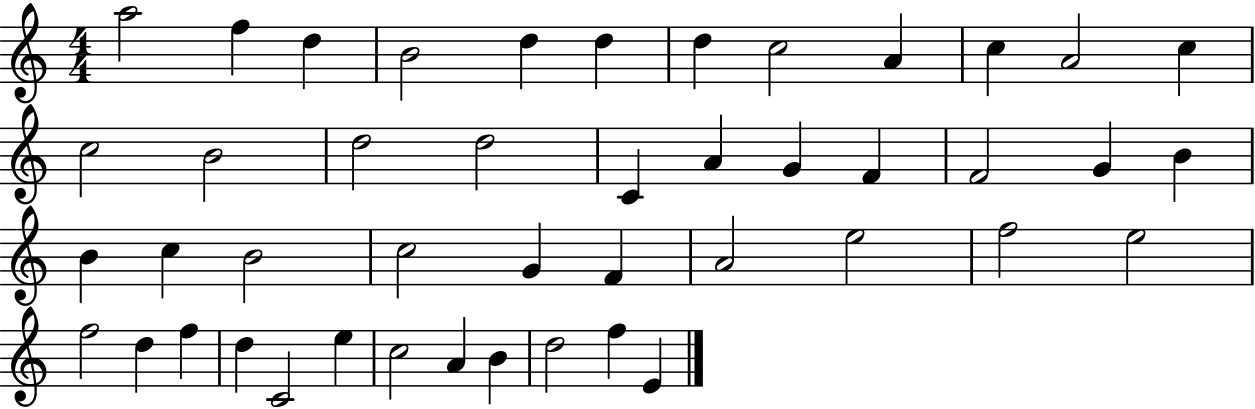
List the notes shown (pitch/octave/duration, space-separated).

A5/h F5/q D5/q B4/h D5/q D5/q D5/q C5/h A4/q C5/q A4/h C5/q C5/h B4/h D5/h D5/h C4/q A4/q G4/q F4/q F4/h G4/q B4/q B4/q C5/q B4/h C5/h G4/q F4/q A4/h E5/h F5/h E5/h F5/h D5/q F5/q D5/q C4/h E5/q C5/h A4/q B4/q D5/h F5/q E4/q